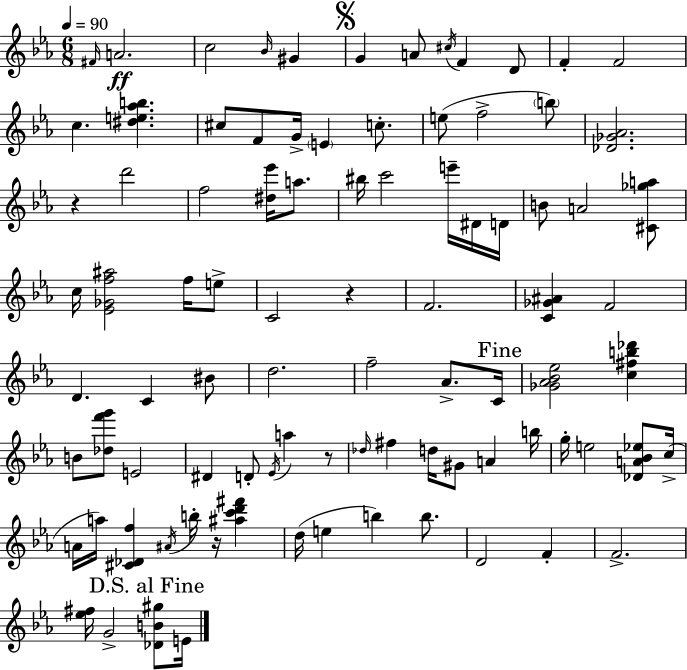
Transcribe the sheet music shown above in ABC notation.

X:1
T:
M:6/8
L:1/8
Q:1/4=90
K:Eb
{^F/2} !ff!=A6 | c4 {B/2} ^G2 !segno!| G2 =A {/^c/2} F2 D | .F2 F4 |
c3 [^d=ea=b]3 | ^c F !accent!G/2 =E2 .=c3/2 | (=e !accent!f4 =b) | [_D_GA]6 |
z2 d'4 | f4 [^de']/2 =a3/2 | ^b/2 c'4 !tenuto!=e'/2 ^D/2 =D/2 | =B =A4 [^C_g=a] |
c/2 [E_Gf^a]4 f/2 !accent!=e | C4 z2 | F6 | [C_G^A]2 F4 |
D3 C2 ^B | d6 | !tenuto!f4 !accent!A3/2 C/2 "^Fine"| [_GABe]4 [c^f=b_d']2 |
=B [_df'g'] =E4 | ^D2 .=D {/E/2} =a2 z | {_d/2} ^f2 =d/2 ^G =A2 =b/2 | .g/2 =e4 [_D=AB_e] (!accent!c/2 |
=A/2 =a/2) [^C_Df]2 {/^A/2} .=b/2 z/2 [^a=c'=d'^f']2 | (d/2 =e2 =b2) =b3/2 | D4 .F2 | !accent!F6 |
[e^f]/2 !accent!G4 [_D=B^g] =E/2 "^D.S. al Fine"|]